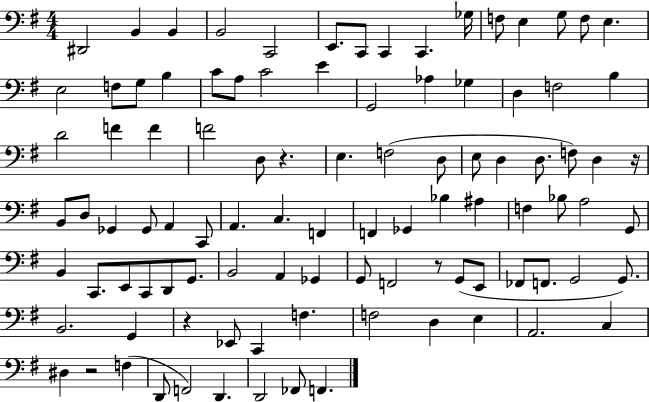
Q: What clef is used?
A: bass